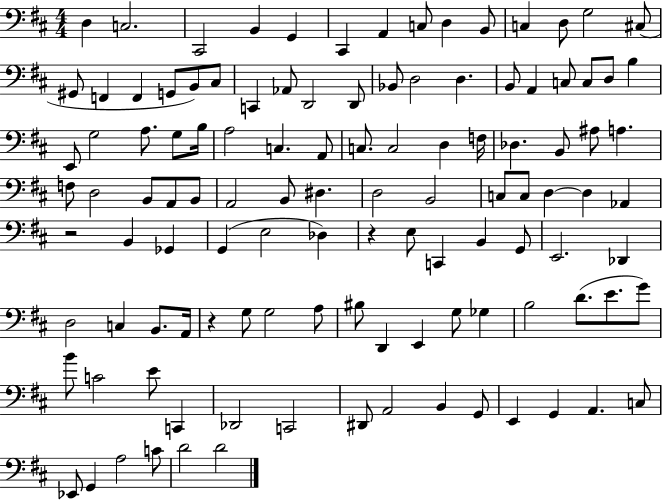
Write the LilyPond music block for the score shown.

{
  \clef bass
  \numericTimeSignature
  \time 4/4
  \key d \major
  d4 c2. | cis,2 b,4 g,4 | cis,4 a,4 c8 d4 b,8 | c4 d8 g2 cis8( | \break gis,8 f,4 f,4 g,8 b,8) cis8 | c,4 aes,8 d,2 d,8 | bes,8 d2 d4. | b,8 a,4 c8 c8 d8 b4 | \break e,8 g2 a8. g8 b16 | a2 c4. a,8 | c8. c2 d4 f16 | des4. b,8 ais8 a4. | \break f8 d2 b,8 a,8 b,8 | a,2 b,8 dis4. | d2 b,2 | c8 c8 d4~ d4 aes,4 | \break r2 b,4 ges,4 | g,4( e2 des4) | r4 e8 c,4 b,4 g,8 | e,2. des,4 | \break d2 c4 b,8. a,16 | r4 g8 g2 a8 | bis8 d,4 e,4 g8 ges4 | b2 d'8.( e'8. g'8) | \break b'8 c'2 e'8 c,4 | des,2 c,2 | dis,8 a,2 b,4 g,8 | e,4 g,4 a,4. c8 | \break ees,8 g,4 a2 c'8 | d'2 d'2 | \bar "|."
}